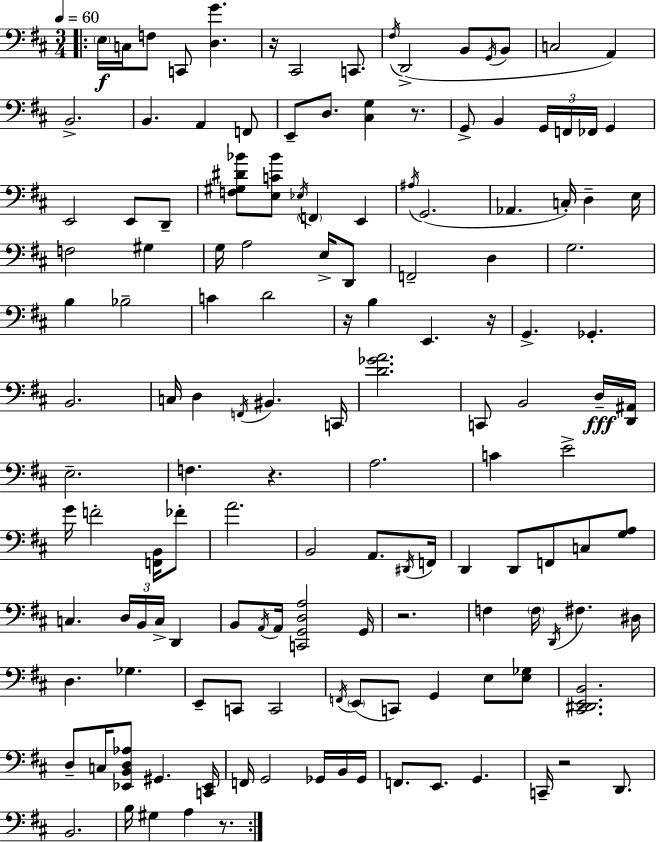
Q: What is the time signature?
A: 3/4